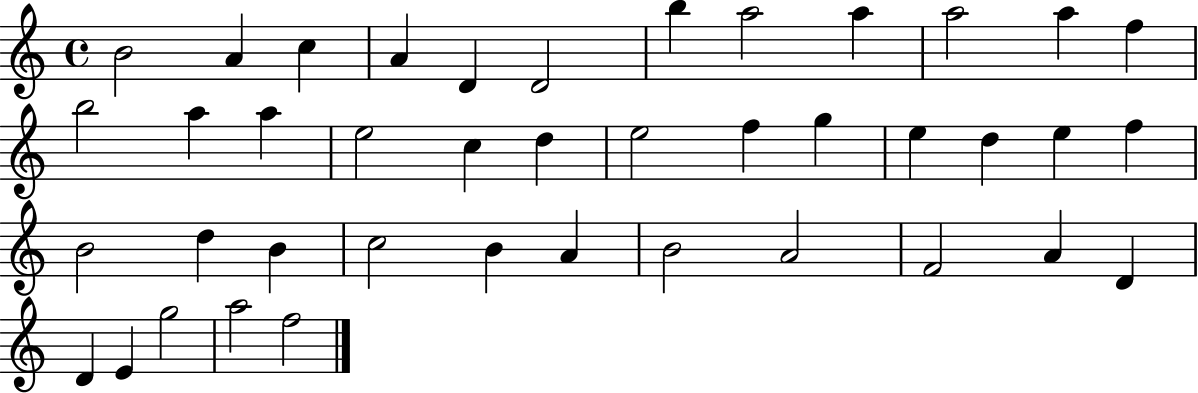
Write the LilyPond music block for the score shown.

{
  \clef treble
  \time 4/4
  \defaultTimeSignature
  \key c \major
  b'2 a'4 c''4 | a'4 d'4 d'2 | b''4 a''2 a''4 | a''2 a''4 f''4 | \break b''2 a''4 a''4 | e''2 c''4 d''4 | e''2 f''4 g''4 | e''4 d''4 e''4 f''4 | \break b'2 d''4 b'4 | c''2 b'4 a'4 | b'2 a'2 | f'2 a'4 d'4 | \break d'4 e'4 g''2 | a''2 f''2 | \bar "|."
}